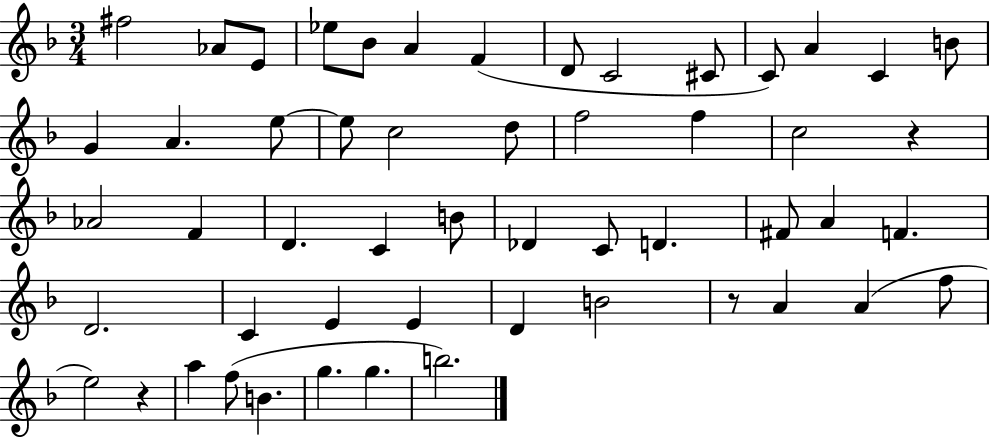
{
  \clef treble
  \numericTimeSignature
  \time 3/4
  \key f \major
  fis''2 aes'8 e'8 | ees''8 bes'8 a'4 f'4( | d'8 c'2 cis'8 | c'8) a'4 c'4 b'8 | \break g'4 a'4. e''8~ | e''8 c''2 d''8 | f''2 f''4 | c''2 r4 | \break aes'2 f'4 | d'4. c'4 b'8 | des'4 c'8 d'4. | fis'8 a'4 f'4. | \break d'2. | c'4 e'4 e'4 | d'4 b'2 | r8 a'4 a'4( f''8 | \break e''2) r4 | a''4 f''8( b'4. | g''4. g''4. | b''2.) | \break \bar "|."
}